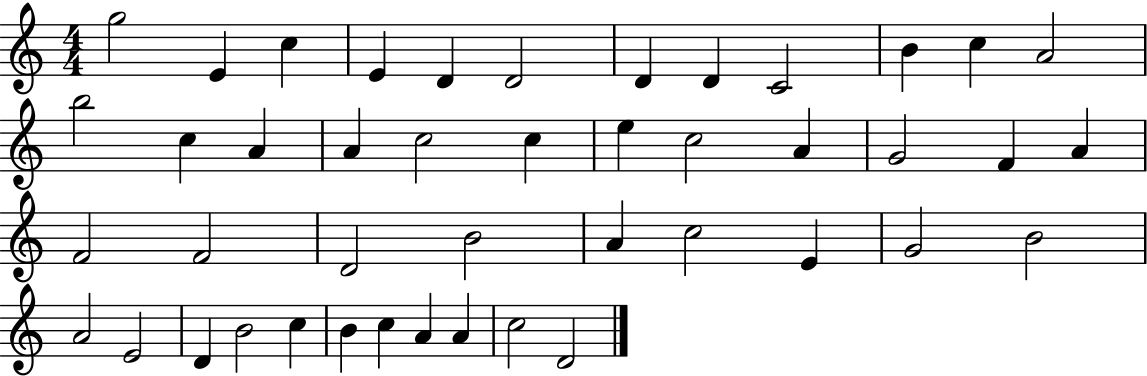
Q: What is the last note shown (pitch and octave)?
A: D4